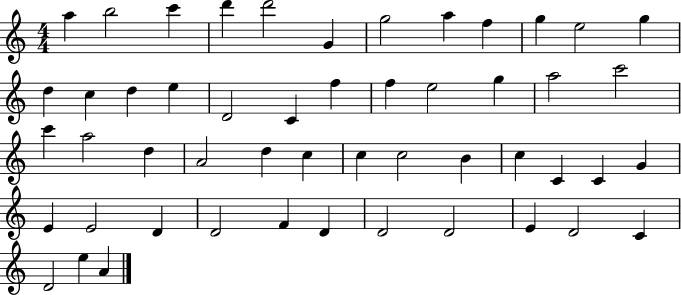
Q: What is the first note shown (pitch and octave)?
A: A5